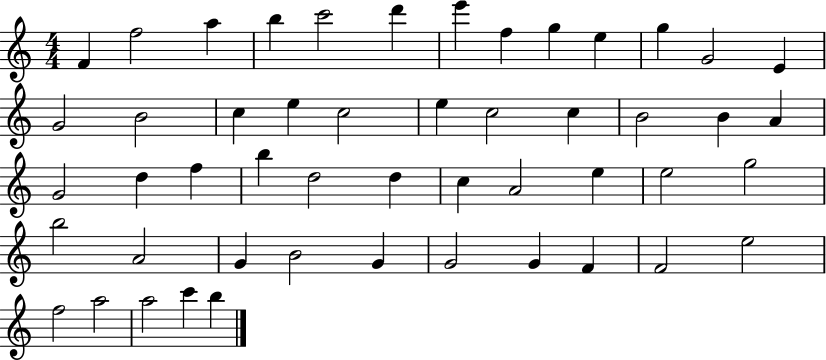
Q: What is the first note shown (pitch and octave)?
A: F4